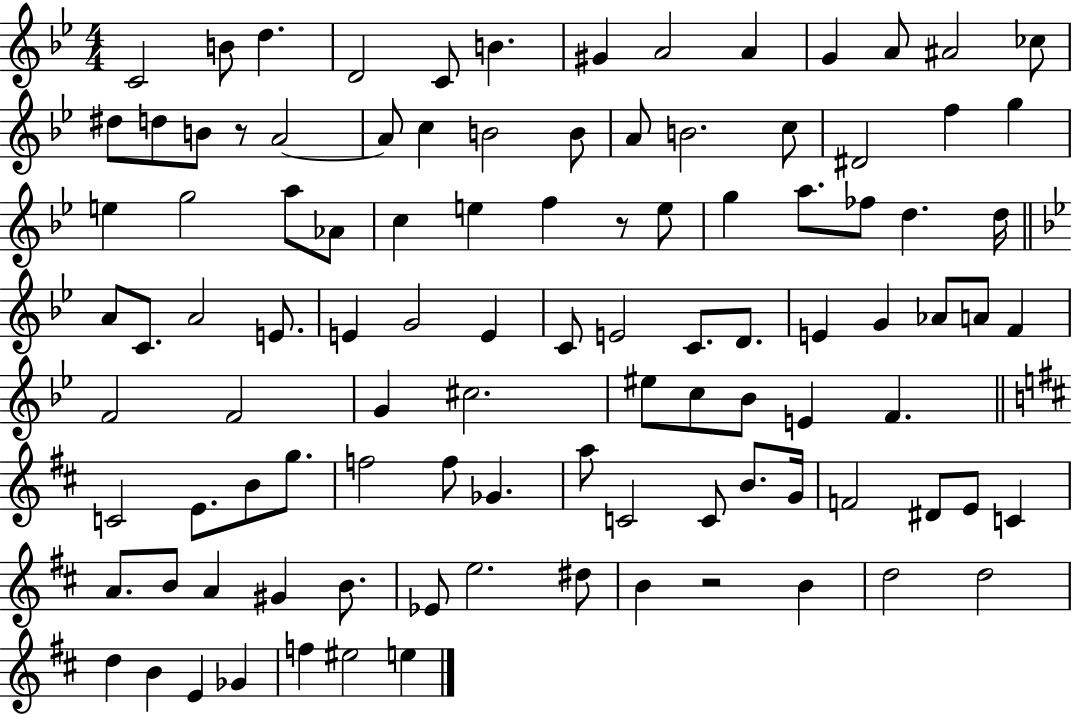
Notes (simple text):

C4/h B4/e D5/q. D4/h C4/e B4/q. G#4/q A4/h A4/q G4/q A4/e A#4/h Cb5/e D#5/e D5/e B4/e R/e A4/h A4/e C5/q B4/h B4/e A4/e B4/h. C5/e D#4/h F5/q G5/q E5/q G5/h A5/e Ab4/e C5/q E5/q F5/q R/e E5/e G5/q A5/e. Fb5/e D5/q. D5/s A4/e C4/e. A4/h E4/e. E4/q G4/h E4/q C4/e E4/h C4/e. D4/e. E4/q G4/q Ab4/e A4/e F4/q F4/h F4/h G4/q C#5/h. E#5/e C5/e Bb4/e E4/q F4/q. C4/h E4/e. B4/e G5/e. F5/h F5/e Gb4/q. A5/e C4/h C4/e B4/e. G4/s F4/h D#4/e E4/e C4/q A4/e. B4/e A4/q G#4/q B4/e. Eb4/e E5/h. D#5/e B4/q R/h B4/q D5/h D5/h D5/q B4/q E4/q Gb4/q F5/q E#5/h E5/q